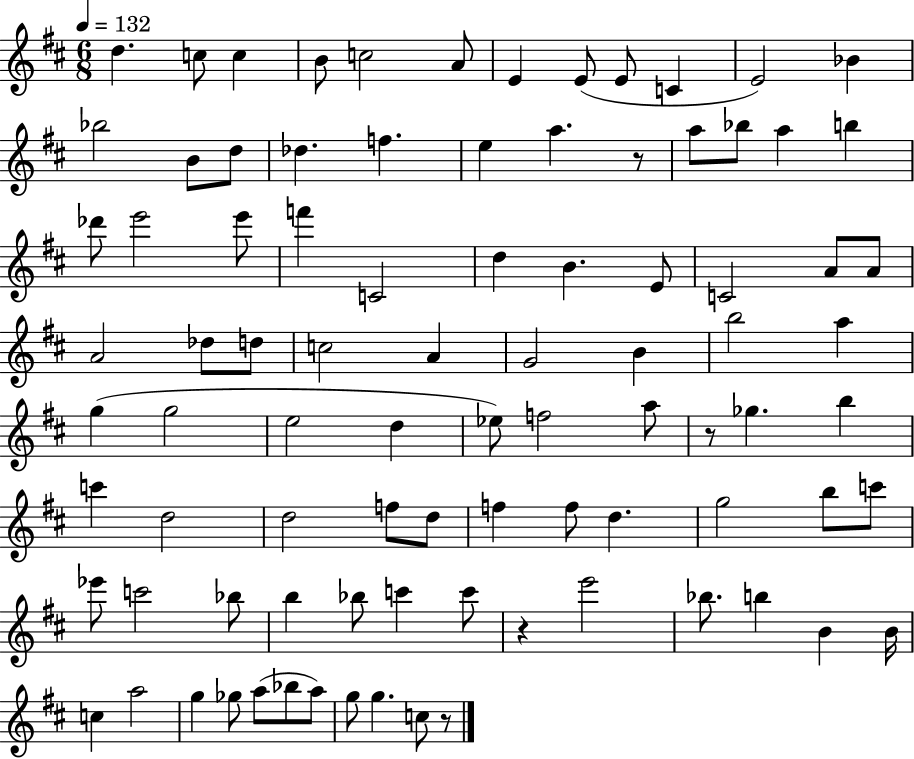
D5/q. C5/e C5/q B4/e C5/h A4/e E4/q E4/e E4/e C4/q E4/h Bb4/q Bb5/h B4/e D5/e Db5/q. F5/q. E5/q A5/q. R/e A5/e Bb5/e A5/q B5/q Db6/e E6/h E6/e F6/q C4/h D5/q B4/q. E4/e C4/h A4/e A4/e A4/h Db5/e D5/e C5/h A4/q G4/h B4/q B5/h A5/q G5/q G5/h E5/h D5/q Eb5/e F5/h A5/e R/e Gb5/q. B5/q C6/q D5/h D5/h F5/e D5/e F5/q F5/e D5/q. G5/h B5/e C6/e Eb6/e C6/h Bb5/e B5/q Bb5/e C6/q C6/e R/q E6/h Bb5/e. B5/q B4/q B4/s C5/q A5/h G5/q Gb5/e A5/e Bb5/e A5/e G5/e G5/q. C5/e R/e